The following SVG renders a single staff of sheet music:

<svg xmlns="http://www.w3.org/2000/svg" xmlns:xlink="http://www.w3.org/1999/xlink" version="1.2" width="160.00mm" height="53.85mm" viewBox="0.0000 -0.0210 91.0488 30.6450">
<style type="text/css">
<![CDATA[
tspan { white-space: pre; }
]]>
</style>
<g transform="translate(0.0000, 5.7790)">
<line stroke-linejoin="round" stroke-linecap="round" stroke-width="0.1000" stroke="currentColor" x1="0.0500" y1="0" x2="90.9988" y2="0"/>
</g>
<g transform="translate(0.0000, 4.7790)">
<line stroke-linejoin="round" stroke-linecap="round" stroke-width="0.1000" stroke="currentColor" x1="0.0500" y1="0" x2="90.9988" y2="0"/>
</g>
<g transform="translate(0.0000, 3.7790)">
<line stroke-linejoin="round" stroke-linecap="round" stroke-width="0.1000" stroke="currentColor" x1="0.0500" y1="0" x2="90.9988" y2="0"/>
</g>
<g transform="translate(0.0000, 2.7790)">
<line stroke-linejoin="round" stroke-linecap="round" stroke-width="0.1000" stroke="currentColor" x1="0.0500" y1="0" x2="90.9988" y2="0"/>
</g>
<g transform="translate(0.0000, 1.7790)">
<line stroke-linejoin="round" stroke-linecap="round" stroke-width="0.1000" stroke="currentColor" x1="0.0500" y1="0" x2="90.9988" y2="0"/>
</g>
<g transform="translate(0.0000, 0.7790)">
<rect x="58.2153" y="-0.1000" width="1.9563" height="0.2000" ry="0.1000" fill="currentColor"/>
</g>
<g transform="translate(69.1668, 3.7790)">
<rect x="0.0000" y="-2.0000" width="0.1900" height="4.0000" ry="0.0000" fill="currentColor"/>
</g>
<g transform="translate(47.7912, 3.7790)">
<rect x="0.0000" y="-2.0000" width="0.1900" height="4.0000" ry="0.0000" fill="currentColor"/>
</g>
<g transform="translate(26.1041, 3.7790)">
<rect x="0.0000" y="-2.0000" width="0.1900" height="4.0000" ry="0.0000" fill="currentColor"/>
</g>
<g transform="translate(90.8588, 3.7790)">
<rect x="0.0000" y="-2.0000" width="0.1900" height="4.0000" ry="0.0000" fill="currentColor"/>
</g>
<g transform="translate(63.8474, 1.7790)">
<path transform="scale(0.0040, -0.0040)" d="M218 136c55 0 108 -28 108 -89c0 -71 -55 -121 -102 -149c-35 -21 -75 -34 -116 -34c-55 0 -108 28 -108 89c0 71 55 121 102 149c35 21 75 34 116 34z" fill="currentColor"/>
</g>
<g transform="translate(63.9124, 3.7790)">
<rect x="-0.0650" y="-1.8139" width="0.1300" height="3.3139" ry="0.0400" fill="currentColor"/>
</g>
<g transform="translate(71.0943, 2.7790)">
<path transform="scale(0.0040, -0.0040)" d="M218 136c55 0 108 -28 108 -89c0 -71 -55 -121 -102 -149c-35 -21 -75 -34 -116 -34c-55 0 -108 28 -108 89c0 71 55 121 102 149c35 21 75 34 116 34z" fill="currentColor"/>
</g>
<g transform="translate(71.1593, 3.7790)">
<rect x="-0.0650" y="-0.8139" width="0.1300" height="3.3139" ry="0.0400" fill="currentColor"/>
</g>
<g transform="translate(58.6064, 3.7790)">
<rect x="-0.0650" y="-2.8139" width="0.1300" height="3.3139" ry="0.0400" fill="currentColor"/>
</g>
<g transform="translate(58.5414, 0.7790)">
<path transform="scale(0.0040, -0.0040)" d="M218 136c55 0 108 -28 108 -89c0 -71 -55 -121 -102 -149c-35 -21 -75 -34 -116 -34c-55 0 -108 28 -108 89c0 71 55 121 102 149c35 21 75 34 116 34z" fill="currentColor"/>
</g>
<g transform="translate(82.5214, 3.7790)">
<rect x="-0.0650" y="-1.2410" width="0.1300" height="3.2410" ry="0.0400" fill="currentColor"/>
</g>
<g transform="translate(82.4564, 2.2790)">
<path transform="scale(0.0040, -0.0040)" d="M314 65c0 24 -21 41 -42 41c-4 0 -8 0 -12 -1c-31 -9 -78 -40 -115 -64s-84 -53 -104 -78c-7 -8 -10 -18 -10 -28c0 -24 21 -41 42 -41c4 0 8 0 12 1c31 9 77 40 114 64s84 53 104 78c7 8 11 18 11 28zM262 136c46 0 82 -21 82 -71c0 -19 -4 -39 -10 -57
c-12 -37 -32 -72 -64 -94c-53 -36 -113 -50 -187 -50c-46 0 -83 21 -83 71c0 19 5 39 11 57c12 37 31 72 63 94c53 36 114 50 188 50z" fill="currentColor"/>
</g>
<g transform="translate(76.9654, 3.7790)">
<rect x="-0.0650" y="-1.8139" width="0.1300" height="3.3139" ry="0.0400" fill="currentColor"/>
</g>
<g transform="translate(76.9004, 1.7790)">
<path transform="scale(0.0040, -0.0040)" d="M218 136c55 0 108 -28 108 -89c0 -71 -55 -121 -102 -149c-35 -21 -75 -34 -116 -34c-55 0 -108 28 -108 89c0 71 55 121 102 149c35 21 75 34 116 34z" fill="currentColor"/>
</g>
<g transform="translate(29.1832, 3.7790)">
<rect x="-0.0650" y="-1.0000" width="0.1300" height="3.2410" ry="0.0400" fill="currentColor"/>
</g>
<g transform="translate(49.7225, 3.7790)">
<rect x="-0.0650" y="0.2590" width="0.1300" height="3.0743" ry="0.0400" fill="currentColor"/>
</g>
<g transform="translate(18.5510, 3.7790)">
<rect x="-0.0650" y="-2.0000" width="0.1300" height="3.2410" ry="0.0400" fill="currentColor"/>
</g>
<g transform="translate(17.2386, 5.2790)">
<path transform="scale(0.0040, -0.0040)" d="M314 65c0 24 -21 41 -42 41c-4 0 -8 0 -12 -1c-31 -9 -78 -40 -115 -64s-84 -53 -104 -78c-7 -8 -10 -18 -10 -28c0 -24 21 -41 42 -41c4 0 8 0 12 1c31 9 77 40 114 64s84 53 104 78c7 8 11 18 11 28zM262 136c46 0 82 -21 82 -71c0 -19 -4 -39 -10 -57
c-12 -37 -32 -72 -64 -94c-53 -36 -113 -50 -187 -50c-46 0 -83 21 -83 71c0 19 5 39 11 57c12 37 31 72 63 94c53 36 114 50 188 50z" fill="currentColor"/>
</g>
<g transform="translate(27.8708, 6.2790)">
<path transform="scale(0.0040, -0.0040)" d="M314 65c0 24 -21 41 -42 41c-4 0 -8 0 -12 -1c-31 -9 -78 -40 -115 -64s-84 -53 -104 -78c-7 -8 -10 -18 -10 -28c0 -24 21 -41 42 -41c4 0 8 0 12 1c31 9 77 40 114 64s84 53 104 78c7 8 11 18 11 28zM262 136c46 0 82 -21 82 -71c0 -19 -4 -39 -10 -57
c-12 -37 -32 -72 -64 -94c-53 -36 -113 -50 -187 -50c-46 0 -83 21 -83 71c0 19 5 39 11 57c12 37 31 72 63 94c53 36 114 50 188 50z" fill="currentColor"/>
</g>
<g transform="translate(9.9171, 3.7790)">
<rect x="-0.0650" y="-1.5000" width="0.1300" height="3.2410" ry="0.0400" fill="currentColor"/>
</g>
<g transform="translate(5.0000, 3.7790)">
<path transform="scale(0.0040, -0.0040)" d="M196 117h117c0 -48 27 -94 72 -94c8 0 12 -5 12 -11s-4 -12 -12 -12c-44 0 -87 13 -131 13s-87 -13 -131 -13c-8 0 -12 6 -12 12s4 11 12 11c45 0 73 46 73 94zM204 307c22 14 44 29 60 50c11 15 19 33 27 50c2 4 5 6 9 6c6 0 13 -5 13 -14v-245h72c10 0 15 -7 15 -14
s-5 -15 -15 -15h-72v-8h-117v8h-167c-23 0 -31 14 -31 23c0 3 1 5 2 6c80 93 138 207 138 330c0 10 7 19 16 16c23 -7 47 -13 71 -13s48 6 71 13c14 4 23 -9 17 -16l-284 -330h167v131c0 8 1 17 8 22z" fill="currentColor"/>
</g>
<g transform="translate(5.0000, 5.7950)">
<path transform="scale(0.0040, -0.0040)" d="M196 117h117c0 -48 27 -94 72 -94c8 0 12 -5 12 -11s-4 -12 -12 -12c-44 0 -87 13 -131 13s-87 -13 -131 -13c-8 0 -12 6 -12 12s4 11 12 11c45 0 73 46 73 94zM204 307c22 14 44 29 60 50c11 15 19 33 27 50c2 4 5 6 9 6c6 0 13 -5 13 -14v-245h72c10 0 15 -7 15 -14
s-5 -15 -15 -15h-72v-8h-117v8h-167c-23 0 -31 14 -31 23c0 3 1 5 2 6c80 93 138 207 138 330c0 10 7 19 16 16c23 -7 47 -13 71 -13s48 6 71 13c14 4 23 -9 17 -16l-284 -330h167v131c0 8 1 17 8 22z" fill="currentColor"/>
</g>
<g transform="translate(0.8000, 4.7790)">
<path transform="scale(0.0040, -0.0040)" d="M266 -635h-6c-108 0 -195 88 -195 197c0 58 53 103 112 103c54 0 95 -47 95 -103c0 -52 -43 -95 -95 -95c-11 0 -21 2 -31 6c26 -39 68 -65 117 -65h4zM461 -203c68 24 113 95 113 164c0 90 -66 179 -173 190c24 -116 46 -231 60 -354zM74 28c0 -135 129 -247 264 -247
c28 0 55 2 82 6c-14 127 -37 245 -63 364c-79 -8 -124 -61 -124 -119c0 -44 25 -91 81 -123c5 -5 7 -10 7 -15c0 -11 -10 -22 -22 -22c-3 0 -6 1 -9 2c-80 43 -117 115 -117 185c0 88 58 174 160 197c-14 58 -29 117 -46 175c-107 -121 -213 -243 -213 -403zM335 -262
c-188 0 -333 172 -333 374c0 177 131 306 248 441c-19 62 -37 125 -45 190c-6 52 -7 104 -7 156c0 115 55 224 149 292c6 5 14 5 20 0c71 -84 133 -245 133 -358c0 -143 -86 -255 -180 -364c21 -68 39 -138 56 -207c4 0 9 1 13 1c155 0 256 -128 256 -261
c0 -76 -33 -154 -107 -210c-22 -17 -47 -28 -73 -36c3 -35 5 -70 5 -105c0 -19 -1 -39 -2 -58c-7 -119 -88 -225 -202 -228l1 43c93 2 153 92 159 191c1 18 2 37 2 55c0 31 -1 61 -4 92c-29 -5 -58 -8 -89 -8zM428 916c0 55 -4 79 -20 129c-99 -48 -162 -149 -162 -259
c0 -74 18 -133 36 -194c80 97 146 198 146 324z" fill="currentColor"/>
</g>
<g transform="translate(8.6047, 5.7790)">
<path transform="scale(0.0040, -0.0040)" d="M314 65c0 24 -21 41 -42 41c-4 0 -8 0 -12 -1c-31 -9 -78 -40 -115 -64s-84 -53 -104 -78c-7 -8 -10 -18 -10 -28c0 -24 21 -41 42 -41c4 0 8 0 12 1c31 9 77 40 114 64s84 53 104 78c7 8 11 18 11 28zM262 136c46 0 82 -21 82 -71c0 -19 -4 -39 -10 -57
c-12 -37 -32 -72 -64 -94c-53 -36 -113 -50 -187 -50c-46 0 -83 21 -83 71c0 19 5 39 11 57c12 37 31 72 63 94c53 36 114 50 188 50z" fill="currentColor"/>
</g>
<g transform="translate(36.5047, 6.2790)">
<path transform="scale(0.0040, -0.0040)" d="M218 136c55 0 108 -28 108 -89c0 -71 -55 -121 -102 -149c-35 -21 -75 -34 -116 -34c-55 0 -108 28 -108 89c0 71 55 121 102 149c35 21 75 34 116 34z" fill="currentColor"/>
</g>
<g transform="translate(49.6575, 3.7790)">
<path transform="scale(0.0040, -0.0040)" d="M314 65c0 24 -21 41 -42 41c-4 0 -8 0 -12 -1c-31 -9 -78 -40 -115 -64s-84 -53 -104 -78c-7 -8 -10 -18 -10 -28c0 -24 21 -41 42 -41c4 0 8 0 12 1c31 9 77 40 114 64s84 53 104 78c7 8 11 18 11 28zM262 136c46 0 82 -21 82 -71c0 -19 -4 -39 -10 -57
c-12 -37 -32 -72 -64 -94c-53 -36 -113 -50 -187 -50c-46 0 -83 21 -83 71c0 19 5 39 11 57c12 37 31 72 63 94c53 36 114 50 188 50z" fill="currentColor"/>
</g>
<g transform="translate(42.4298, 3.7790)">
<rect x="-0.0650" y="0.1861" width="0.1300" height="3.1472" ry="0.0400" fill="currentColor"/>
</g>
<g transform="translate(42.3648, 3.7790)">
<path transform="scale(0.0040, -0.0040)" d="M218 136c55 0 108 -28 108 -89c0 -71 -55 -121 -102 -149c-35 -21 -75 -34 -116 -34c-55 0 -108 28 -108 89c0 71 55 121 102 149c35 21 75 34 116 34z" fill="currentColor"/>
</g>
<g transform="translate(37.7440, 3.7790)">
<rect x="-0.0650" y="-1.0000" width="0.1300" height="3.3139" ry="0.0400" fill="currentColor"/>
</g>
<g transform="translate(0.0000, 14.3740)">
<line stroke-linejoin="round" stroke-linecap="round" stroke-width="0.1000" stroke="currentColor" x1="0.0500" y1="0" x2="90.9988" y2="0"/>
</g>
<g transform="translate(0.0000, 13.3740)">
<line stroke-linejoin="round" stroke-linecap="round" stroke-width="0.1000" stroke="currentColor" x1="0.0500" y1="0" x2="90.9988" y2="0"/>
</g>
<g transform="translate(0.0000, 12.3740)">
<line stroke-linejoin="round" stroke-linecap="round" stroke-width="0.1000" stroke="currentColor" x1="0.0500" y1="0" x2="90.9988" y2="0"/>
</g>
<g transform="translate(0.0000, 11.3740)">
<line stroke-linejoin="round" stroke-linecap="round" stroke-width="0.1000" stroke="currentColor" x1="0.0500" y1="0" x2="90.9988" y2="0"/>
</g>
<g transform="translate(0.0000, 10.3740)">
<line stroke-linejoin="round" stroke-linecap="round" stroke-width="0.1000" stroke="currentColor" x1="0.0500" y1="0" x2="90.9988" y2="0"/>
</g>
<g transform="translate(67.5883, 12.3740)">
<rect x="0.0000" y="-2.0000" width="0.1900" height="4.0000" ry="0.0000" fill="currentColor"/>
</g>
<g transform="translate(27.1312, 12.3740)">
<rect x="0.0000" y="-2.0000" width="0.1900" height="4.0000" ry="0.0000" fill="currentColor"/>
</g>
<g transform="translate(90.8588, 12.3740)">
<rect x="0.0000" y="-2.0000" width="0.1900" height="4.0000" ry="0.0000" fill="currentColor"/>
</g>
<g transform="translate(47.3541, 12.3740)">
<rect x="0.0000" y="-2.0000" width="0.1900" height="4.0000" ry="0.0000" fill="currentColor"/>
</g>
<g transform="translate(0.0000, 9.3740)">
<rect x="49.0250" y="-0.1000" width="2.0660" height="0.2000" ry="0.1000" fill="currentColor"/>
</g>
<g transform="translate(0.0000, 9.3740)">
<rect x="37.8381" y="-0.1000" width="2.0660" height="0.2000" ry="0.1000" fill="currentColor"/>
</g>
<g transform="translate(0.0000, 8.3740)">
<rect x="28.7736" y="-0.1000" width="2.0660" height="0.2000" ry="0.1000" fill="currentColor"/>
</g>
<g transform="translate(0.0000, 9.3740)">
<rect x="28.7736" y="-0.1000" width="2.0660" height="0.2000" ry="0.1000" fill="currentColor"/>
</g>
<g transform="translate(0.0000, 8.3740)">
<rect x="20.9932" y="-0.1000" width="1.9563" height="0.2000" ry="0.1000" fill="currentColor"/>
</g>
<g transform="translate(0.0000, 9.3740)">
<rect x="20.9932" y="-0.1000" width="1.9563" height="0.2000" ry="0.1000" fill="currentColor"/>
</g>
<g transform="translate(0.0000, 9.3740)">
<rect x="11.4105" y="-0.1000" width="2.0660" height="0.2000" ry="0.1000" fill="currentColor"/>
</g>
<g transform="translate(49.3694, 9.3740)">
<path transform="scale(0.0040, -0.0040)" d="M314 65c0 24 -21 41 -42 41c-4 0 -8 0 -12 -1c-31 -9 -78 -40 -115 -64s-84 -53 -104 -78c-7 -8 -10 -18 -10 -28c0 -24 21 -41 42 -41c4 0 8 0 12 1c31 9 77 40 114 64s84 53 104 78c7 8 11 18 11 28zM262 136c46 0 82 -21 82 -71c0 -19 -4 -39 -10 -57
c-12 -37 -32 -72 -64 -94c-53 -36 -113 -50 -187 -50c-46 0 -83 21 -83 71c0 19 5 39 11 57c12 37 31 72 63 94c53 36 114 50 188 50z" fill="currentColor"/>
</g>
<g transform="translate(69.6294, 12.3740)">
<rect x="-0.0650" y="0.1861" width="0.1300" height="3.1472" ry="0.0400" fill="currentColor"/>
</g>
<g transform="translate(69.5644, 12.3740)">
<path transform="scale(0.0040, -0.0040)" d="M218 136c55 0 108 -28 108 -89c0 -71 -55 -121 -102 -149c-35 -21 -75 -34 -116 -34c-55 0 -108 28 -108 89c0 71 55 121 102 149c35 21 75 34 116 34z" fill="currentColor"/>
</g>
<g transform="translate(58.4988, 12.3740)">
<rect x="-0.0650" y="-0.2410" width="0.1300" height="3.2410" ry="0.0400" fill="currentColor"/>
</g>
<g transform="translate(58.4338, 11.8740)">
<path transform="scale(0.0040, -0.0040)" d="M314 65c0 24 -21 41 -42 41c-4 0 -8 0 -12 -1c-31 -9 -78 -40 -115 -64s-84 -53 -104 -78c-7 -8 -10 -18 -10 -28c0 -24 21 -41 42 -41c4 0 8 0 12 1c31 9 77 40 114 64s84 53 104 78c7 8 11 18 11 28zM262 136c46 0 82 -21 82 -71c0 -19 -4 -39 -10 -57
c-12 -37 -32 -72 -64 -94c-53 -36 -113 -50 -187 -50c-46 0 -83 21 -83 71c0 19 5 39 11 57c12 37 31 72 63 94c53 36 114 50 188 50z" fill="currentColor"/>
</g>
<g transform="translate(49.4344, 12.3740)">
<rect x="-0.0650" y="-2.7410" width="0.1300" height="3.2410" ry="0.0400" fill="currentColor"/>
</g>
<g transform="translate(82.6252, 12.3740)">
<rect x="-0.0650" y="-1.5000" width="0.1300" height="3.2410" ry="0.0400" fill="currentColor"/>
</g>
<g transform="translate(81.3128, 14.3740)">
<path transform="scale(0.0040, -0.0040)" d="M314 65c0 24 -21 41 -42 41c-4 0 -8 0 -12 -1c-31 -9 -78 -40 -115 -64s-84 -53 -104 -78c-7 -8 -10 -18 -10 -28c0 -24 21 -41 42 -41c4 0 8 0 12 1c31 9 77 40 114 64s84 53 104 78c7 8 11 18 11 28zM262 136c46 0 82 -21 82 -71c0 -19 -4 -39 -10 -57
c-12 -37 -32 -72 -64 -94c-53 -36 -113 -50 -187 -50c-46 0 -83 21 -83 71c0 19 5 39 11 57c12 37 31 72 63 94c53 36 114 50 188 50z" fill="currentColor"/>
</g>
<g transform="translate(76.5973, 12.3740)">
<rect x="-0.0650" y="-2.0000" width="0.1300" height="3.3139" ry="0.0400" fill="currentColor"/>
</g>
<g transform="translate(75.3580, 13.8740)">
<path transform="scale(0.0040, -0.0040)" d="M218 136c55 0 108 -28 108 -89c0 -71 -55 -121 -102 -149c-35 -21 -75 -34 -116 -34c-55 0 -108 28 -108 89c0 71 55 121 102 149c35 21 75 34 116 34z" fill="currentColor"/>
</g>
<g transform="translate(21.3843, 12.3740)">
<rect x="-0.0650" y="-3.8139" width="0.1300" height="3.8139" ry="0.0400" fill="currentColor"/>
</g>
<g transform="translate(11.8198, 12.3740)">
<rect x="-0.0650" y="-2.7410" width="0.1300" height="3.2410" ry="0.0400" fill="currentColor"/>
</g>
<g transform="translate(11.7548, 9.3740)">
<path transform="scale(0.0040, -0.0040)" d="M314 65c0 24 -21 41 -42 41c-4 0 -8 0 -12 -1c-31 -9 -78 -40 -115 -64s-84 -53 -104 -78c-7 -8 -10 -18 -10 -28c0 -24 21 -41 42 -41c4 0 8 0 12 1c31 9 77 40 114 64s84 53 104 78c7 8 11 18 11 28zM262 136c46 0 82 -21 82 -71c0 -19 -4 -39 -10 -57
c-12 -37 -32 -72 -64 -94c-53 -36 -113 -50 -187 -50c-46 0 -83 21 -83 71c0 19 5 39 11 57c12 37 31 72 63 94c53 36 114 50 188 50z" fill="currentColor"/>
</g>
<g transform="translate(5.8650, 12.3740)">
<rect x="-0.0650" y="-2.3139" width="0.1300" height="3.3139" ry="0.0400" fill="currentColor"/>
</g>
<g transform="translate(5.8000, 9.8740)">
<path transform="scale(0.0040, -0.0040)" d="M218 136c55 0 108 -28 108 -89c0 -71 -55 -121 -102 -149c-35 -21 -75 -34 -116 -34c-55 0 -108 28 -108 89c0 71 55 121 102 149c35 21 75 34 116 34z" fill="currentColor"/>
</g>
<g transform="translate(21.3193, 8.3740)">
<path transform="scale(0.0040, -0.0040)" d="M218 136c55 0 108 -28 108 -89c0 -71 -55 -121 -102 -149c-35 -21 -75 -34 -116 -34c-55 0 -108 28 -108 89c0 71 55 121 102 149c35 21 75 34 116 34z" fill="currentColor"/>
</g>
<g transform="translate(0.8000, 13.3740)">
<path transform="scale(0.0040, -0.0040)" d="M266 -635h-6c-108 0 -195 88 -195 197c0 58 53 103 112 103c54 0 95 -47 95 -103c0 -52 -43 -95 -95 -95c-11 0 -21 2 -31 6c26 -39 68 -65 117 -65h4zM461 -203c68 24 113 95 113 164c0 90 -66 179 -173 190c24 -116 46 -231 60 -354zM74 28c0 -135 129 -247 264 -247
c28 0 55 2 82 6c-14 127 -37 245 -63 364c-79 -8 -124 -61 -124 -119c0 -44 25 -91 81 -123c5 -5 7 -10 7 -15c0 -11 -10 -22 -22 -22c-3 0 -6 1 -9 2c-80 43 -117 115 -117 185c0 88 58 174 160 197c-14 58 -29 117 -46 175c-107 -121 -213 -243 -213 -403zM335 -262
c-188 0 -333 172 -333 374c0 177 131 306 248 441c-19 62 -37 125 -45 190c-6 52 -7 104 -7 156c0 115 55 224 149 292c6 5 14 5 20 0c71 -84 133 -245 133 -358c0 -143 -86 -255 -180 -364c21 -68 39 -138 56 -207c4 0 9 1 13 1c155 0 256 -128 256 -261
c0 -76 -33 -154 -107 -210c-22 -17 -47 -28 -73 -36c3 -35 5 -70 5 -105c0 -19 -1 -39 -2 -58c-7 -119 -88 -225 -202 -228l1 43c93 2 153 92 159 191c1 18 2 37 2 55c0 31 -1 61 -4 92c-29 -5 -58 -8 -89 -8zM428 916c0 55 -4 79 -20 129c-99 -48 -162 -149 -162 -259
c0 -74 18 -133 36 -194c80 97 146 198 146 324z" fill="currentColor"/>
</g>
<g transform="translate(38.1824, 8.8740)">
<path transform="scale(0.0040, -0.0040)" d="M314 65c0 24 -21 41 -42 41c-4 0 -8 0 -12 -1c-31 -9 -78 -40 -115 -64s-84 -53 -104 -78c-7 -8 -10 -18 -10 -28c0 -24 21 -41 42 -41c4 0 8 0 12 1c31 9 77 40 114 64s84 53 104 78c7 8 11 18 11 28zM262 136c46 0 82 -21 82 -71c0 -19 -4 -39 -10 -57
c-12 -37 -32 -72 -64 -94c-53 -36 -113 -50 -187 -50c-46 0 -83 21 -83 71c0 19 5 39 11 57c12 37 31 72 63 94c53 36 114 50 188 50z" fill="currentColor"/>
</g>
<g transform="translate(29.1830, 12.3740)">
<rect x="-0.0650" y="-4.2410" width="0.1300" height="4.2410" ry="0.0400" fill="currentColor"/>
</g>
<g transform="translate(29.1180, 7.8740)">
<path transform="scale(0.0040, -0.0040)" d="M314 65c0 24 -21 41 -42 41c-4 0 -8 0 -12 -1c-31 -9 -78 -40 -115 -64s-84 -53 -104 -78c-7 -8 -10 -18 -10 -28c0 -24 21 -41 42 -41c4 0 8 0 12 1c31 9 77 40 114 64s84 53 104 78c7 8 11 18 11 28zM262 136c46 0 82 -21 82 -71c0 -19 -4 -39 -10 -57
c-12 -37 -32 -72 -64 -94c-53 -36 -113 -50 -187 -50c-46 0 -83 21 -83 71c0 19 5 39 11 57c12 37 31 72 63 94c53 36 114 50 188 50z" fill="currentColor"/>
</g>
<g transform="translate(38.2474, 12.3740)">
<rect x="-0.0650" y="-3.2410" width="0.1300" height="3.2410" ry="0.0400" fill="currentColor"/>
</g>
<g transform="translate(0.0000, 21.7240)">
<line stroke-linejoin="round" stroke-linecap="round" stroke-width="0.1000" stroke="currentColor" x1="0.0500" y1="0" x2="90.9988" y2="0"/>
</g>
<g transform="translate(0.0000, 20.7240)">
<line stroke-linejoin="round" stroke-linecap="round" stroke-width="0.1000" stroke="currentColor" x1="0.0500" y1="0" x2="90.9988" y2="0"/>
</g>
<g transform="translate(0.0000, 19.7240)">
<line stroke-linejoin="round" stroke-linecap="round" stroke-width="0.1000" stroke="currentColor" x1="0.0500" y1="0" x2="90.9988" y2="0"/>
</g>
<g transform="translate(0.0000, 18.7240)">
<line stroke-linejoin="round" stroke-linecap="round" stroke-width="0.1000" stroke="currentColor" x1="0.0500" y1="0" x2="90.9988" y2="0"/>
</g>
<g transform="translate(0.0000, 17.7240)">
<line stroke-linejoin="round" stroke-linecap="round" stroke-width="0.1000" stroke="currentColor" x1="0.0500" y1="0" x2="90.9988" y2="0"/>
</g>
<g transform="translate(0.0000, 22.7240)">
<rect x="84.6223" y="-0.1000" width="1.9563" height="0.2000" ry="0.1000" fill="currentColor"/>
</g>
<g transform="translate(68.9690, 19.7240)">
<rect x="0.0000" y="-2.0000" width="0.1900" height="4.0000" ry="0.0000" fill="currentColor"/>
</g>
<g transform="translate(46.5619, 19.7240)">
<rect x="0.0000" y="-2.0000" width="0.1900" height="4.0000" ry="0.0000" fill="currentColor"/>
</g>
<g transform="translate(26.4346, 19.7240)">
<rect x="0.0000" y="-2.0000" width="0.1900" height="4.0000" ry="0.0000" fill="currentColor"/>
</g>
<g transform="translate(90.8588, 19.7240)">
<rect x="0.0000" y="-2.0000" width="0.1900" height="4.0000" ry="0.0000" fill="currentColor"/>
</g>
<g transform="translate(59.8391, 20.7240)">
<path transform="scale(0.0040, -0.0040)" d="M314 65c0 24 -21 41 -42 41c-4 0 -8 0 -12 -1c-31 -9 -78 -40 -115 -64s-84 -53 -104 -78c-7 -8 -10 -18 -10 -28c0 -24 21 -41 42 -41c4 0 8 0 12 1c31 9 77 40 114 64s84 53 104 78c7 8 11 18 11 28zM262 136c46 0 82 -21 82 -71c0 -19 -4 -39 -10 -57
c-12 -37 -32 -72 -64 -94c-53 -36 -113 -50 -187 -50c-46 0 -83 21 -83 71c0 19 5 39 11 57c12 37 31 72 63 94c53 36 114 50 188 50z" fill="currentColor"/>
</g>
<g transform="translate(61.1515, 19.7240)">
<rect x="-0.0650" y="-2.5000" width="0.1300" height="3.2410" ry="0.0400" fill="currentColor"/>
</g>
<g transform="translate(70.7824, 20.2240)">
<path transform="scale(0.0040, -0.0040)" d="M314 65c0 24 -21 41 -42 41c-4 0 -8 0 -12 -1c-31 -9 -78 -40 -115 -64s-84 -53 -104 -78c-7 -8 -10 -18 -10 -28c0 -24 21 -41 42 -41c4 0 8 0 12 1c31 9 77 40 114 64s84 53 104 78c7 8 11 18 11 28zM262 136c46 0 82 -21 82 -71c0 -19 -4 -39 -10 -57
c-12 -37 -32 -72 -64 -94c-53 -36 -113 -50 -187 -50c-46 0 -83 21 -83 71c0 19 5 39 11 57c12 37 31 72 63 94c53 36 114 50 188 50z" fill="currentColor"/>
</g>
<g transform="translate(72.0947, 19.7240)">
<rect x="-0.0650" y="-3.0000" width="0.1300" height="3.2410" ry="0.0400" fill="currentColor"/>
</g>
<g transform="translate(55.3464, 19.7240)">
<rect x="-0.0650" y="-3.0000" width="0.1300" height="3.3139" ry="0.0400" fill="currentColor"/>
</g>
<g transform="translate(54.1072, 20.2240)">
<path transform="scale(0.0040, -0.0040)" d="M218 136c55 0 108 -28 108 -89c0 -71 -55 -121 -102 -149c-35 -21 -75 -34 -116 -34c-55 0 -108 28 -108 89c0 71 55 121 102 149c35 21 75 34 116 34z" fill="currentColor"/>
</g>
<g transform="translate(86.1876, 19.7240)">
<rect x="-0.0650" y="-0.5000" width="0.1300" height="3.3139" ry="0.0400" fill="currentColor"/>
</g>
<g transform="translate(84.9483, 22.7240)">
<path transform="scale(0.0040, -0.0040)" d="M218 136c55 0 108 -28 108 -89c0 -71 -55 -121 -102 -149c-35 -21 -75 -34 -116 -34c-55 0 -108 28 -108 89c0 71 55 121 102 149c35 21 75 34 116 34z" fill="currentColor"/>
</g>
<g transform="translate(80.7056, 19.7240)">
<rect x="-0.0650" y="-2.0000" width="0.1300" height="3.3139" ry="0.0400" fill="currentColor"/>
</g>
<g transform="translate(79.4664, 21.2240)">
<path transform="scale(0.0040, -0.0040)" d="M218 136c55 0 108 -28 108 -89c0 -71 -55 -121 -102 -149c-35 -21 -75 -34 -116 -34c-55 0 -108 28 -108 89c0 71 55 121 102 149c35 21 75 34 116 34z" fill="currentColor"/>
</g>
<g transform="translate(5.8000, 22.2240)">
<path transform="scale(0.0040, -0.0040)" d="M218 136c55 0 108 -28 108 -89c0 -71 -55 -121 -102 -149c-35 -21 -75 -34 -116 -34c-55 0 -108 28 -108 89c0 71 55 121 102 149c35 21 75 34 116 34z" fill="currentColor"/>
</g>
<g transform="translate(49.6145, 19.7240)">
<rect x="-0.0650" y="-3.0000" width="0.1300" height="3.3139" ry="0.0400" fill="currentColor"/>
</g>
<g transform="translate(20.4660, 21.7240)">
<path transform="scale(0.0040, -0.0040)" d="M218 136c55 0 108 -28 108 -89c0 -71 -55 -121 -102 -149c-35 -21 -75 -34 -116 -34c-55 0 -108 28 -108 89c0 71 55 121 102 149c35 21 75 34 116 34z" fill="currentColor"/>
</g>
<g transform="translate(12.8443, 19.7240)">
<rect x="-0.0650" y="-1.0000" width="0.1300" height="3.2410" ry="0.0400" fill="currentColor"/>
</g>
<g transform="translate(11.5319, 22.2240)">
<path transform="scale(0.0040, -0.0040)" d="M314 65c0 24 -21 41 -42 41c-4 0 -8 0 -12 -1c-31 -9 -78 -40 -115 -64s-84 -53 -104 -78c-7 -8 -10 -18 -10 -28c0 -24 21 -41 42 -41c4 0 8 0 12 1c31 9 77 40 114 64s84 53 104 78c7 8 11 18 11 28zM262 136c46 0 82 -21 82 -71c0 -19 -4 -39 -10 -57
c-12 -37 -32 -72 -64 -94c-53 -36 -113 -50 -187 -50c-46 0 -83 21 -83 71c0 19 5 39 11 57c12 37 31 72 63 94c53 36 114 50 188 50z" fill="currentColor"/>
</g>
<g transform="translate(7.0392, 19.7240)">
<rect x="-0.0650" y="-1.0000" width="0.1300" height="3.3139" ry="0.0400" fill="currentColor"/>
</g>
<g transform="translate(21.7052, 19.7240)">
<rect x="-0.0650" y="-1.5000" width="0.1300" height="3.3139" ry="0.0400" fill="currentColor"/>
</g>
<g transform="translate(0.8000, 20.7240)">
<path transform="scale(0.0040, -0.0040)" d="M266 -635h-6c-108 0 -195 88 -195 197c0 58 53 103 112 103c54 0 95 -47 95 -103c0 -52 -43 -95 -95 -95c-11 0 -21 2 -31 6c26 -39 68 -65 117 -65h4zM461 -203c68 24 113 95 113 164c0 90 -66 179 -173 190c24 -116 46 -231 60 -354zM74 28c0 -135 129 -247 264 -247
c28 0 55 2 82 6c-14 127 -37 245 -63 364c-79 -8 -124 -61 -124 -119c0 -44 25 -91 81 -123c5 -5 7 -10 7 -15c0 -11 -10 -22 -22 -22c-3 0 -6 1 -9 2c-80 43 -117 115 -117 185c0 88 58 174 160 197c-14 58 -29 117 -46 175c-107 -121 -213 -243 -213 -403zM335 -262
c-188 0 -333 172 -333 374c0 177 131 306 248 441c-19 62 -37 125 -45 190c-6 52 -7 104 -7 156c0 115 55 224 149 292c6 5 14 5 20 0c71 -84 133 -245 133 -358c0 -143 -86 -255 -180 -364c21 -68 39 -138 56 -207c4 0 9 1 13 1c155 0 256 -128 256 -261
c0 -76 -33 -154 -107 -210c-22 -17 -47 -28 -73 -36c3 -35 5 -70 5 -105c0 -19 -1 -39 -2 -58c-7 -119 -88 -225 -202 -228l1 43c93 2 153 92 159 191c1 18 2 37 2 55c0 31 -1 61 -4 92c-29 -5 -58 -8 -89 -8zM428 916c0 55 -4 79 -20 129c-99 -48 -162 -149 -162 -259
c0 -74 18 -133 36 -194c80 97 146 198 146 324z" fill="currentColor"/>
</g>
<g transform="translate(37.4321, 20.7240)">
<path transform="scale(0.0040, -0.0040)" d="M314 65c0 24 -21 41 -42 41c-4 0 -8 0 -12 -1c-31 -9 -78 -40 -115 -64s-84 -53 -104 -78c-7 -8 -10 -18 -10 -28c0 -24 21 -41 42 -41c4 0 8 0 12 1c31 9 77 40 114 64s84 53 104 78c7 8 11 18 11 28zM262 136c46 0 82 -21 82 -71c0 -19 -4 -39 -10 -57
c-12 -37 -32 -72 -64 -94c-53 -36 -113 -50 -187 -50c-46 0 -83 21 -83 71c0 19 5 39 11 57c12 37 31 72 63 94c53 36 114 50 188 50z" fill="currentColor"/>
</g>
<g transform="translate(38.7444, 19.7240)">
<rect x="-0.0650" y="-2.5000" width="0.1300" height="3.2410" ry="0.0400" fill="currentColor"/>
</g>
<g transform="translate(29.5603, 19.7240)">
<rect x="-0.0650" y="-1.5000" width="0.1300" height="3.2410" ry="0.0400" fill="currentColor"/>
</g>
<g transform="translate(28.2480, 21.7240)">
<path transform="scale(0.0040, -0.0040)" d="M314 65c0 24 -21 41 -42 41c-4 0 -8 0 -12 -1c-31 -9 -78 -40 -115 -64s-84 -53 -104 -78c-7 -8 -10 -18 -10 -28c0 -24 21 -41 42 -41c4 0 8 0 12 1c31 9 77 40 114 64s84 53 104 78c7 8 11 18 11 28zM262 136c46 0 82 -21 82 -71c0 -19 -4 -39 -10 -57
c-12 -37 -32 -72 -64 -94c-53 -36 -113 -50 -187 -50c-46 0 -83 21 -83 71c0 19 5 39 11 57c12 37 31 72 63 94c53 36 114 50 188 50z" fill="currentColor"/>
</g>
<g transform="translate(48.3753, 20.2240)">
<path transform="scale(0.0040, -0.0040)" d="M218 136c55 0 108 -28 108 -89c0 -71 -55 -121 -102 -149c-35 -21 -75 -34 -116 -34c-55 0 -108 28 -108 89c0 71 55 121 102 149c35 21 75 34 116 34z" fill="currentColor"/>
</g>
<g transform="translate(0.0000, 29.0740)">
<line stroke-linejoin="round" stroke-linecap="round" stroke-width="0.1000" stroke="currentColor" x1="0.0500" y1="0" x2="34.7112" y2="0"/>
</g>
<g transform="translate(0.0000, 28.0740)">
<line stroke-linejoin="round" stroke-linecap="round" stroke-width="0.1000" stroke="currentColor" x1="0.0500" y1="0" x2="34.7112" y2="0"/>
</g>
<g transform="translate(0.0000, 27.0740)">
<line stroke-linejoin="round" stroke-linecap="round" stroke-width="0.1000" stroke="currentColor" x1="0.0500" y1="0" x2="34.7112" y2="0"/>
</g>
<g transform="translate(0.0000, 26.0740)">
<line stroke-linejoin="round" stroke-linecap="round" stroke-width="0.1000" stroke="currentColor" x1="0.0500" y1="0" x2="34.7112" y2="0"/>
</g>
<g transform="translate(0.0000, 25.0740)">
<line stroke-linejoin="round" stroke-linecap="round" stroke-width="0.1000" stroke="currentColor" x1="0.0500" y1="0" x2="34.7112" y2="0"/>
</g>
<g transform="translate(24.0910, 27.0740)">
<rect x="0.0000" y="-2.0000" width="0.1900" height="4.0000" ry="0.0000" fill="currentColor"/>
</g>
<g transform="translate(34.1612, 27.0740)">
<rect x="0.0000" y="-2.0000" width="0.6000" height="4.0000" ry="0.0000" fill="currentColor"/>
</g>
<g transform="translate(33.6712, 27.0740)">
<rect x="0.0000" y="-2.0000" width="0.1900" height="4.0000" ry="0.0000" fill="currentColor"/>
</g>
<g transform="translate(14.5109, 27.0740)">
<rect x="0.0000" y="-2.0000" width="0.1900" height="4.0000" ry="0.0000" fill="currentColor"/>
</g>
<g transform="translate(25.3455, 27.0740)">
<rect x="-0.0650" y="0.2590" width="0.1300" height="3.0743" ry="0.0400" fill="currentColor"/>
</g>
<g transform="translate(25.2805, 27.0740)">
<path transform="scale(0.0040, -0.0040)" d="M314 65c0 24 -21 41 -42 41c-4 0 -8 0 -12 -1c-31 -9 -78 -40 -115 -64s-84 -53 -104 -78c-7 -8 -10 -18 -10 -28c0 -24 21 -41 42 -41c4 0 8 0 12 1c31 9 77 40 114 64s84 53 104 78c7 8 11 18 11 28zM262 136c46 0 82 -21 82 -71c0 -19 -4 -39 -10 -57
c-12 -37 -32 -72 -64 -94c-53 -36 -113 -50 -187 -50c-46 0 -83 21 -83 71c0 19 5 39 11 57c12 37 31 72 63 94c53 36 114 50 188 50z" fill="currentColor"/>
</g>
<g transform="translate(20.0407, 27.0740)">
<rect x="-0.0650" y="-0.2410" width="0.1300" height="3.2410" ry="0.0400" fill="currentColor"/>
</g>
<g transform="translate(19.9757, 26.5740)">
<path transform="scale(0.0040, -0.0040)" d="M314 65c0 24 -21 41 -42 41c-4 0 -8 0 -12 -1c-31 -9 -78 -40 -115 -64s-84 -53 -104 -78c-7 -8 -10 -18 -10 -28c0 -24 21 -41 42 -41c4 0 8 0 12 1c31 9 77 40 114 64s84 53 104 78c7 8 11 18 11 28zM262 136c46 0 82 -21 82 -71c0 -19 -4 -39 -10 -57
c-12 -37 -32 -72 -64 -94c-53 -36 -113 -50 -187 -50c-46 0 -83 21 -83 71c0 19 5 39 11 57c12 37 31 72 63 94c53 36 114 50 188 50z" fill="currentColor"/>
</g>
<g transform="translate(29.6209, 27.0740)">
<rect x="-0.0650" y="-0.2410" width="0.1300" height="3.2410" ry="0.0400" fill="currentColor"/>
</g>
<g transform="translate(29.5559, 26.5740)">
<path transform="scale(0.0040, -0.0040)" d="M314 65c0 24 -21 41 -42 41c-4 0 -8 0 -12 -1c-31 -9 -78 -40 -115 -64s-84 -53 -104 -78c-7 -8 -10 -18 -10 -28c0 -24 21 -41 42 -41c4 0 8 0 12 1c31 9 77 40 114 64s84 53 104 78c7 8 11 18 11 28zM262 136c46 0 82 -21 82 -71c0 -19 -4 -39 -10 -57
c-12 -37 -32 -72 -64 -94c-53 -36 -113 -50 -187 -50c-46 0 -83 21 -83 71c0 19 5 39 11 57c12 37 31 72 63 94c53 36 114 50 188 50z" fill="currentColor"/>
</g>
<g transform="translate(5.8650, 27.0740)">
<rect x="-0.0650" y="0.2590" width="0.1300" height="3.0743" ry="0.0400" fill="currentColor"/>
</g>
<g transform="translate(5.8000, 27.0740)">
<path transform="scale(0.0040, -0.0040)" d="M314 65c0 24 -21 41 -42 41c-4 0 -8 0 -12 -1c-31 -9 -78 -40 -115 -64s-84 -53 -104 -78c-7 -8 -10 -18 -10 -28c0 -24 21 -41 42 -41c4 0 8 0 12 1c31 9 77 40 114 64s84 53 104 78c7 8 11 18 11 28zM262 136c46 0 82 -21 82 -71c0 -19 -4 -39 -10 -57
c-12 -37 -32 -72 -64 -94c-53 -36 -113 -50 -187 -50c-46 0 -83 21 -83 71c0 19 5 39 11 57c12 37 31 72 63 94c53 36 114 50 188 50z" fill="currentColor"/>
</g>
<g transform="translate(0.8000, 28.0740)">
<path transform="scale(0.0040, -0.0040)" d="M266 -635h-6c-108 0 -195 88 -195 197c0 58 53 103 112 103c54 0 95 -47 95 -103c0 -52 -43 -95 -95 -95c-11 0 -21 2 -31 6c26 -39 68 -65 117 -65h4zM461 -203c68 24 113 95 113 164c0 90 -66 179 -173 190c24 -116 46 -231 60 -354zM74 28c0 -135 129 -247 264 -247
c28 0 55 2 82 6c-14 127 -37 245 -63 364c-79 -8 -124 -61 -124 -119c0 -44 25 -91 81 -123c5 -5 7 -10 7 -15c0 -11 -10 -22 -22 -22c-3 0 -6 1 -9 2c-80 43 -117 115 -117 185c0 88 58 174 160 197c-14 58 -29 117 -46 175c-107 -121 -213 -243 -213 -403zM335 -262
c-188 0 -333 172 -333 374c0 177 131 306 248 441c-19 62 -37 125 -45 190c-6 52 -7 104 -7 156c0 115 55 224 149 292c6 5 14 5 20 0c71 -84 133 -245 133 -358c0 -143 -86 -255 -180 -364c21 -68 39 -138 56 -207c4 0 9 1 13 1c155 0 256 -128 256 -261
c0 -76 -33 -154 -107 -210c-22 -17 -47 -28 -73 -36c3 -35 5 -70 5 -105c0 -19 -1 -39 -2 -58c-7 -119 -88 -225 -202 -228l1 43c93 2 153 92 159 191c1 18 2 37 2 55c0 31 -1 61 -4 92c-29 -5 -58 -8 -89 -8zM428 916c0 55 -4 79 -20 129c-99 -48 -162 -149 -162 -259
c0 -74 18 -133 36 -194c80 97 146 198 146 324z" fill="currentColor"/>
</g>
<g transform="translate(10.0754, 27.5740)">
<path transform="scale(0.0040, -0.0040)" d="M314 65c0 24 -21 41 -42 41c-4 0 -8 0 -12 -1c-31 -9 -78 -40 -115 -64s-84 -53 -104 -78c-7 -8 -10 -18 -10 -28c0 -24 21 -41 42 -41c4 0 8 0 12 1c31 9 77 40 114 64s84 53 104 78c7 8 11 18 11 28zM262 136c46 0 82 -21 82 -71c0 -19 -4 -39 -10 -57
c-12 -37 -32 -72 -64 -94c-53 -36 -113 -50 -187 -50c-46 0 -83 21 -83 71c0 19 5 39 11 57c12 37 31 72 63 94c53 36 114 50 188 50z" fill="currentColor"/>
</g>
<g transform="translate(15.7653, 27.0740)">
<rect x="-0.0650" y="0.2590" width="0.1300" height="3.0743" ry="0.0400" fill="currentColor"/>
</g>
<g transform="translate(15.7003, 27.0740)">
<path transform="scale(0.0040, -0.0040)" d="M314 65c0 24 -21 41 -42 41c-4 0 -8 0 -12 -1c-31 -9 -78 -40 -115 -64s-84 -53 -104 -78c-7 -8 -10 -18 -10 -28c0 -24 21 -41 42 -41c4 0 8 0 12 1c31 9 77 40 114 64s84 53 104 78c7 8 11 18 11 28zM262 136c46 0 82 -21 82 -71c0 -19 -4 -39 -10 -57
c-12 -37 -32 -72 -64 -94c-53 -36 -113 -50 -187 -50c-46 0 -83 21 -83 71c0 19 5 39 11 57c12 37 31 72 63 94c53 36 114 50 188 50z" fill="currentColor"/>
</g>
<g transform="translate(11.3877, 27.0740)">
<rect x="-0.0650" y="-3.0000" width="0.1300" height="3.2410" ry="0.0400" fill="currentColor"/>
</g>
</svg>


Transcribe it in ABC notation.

X:1
T:
M:4/4
L:1/8
K:C
E4 F4 | D4 D2 B2 | B4 a2 f2 | d2 f2 e4 |
g2 a4 c'2 | d'4 b4 | a4 c4 | B2 F2 E4 |
D2 D4 E2 | E4 G4 | A2 A2 G4 | A4 F2 C2 |
B4 A4 | B4 c4 | B4 c4 |]